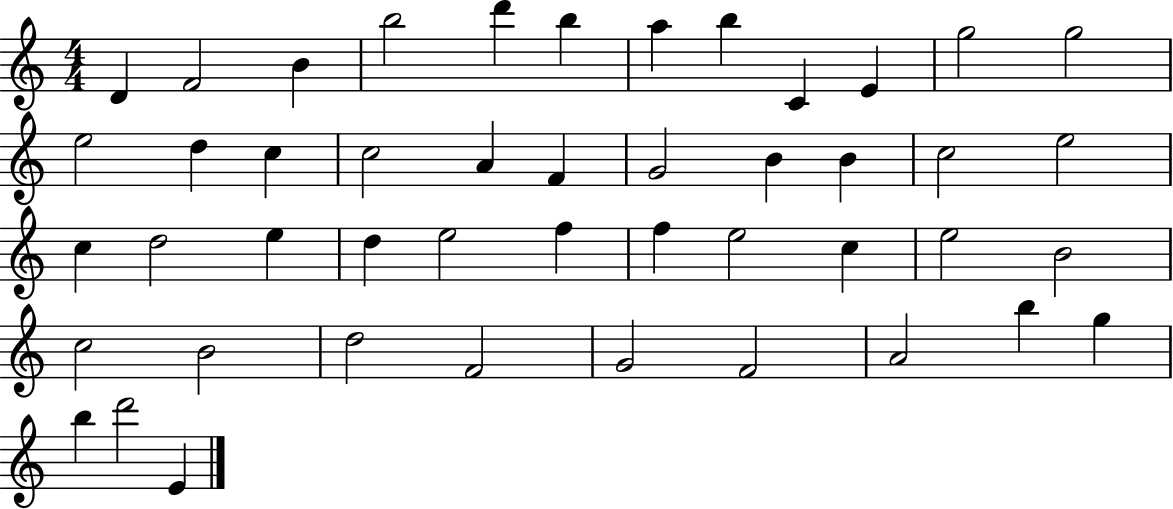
X:1
T:
M:4/4
L:1/8
K:C
D2 F4 B2 | b4 d'2 b2 | a2 b2 C2 E2 | g4 g4 |
e4 d2 c2 | c4 A2 F2 | G4 B2 B2 | c4 e4 |
c2 d4 e2 | d2 e4 f2 | f2 e4 c2 | e4 B4 |
c4 B4 | d4 F4 | G4 F4 | A4 b2 g2 |
b2 d'4 E2 |]